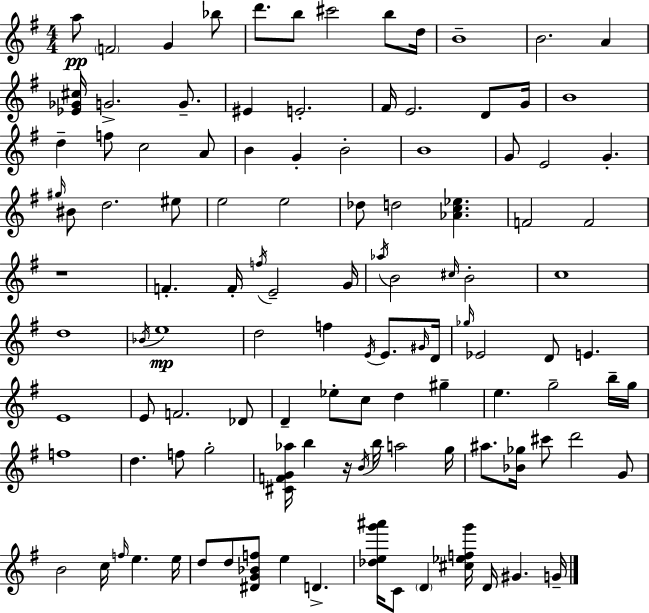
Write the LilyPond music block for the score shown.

{
  \clef treble
  \numericTimeSignature
  \time 4/4
  \key e \minor
  a''8\pp \parenthesize f'2 g'4 bes''8 | d'''8. b''8 cis'''2 b''8 d''16 | b'1-- | b'2. a'4 | \break <ees' ges' cis''>16 g'2.-> g'8.-- | eis'4 e'2.-. | fis'16 e'2. d'8 g'16 | b'1 | \break d''4-- f''8 c''2 a'8 | b'4 g'4-. b'2-. | b'1 | g'8 e'2 g'4.-. | \break \grace { gis''16 } bis'8 d''2. eis''8 | e''2 e''2 | des''8 d''2 <aes' c'' ees''>4. | f'2 f'2 | \break r1 | f'4.-. f'16-. \acciaccatura { f''16 } e'2-- g'16 | \acciaccatura { aes''16 } b'2 \grace { cis''16 } b'2-. | c''1 | \break d''1 | \acciaccatura { bes'16 } e''1\mp | d''2 f''4 \acciaccatura { e'16 } e'8. \grace { gis'16 } d'16 | \grace { ges''16 } ees'2 d'8 e'4. | \break e'1 | e'8 f'2. des'8 | d'4-- ees''8-. c''8 d''4 gis''4-- | e''4. g''2-- b''16-- g''16 | \break f''1 | d''4. f''8 g''2-. | <cis' f' g' aes''>16 b''4 r16 \acciaccatura { b'16 } b''16 a''2 g''16 | ais''8. <bes' ges''>16 cis'''8 d'''2 g'8 | \break b'2 c''16 \grace { f''16 } e''4. e''16 | d''8 d''8 <dis' g' bes' f''>8 e''4 d'4.-> | <des'' e'' g''' ais'''>16 c'8 \parenthesize d'4 <cis'' ees'' f'' g'''>16 d'16 gis'4. g'16-- | \bar "|."
}